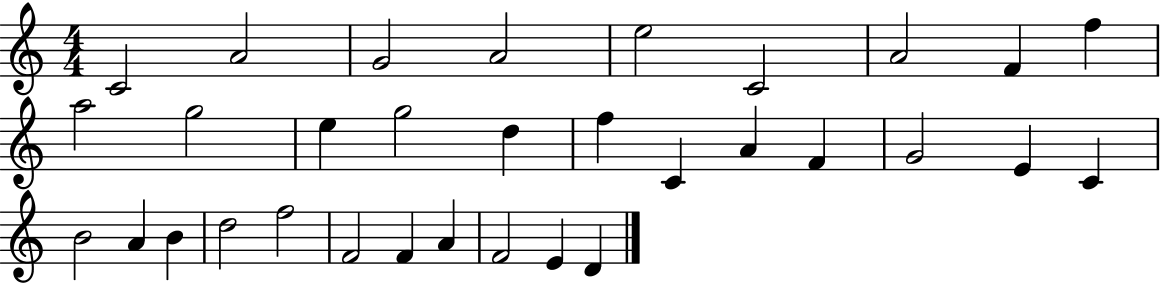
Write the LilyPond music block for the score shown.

{
  \clef treble
  \numericTimeSignature
  \time 4/4
  \key c \major
  c'2 a'2 | g'2 a'2 | e''2 c'2 | a'2 f'4 f''4 | \break a''2 g''2 | e''4 g''2 d''4 | f''4 c'4 a'4 f'4 | g'2 e'4 c'4 | \break b'2 a'4 b'4 | d''2 f''2 | f'2 f'4 a'4 | f'2 e'4 d'4 | \break \bar "|."
}